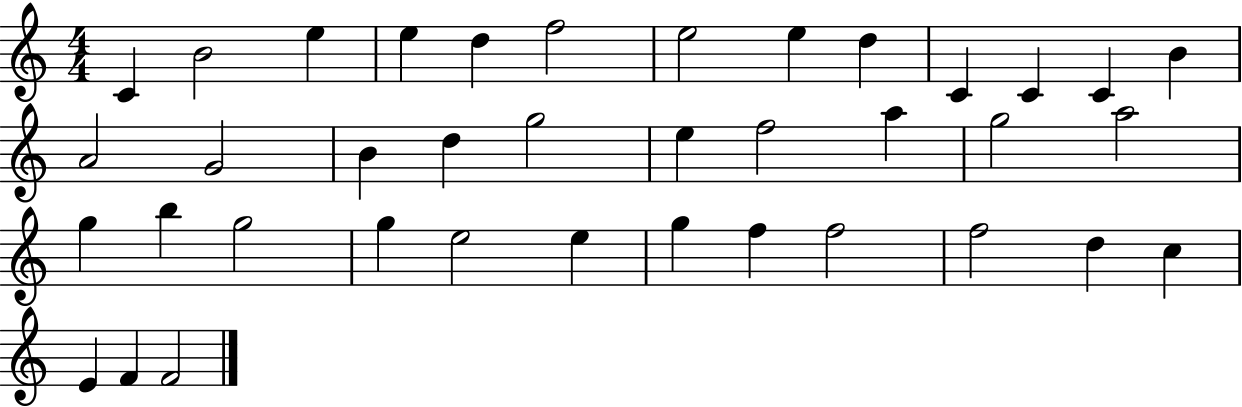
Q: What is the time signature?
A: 4/4